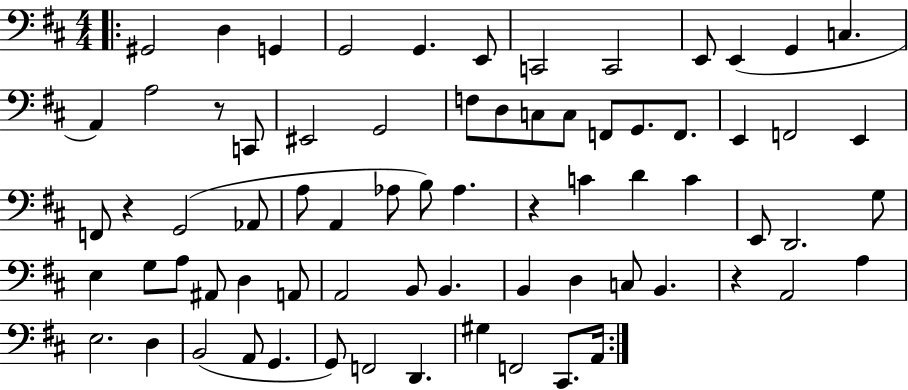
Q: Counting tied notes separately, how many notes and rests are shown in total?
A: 72